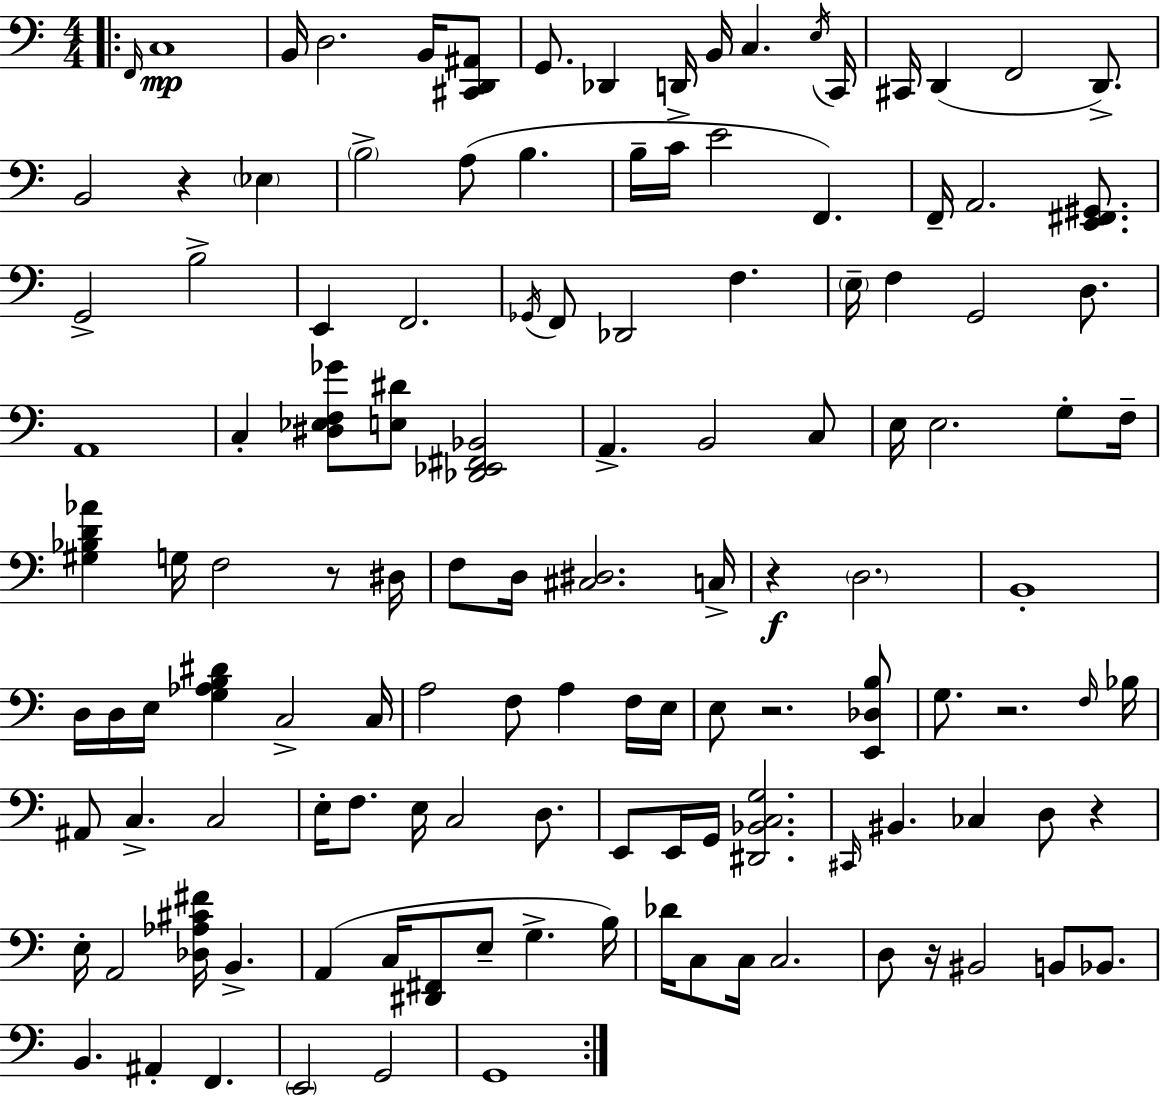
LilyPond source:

{
  \clef bass
  \numericTimeSignature
  \time 4/4
  \key a \minor
  \repeat volta 2 { \bar ".|:" \grace { f,16 }\mp c1 | b,16 d2. b,16 <cis, d, ais,>8 | g,8. des,4 d,16-> b,16 c4. \acciaccatura { e16 } c,16 | cis,16 d,4( f,2 d,8.->) | \break b,2 r4 \parenthesize ees4 | \parenthesize b2-> a8( b4. | b16-- c'16 e'2 f,4.) | f,16-- a,2. <e, fis, gis,>8. | \break g,2-> b2-> | e,4 f,2. | \acciaccatura { ges,16 } f,8 des,2 f4. | \parenthesize e16-- f4 g,2 d8. | \break a,1 | c4-. <dis ees f ges'>8 <e dis'>8 <des, ees, fis, bes,>2 | a,4.-> b,2 c8 | e16 e2. g8-. f16-- | \break <gis bes d' aes'>4 g16 f2 r8 dis16 | f8 d16 <cis dis>2. c16-> | r4\f \parenthesize d2. | b,1-. | \break d16 d16 e16 <g aes b dis'>4 c2-> c16 | a2 f8 a4 f16 e16 | e8 r2. <e, des b>8 | g8. r2. \grace { f16 } bes16 | \break ais,8 c4.-> c2 | e16-. f8. e16 c2 d8. | e,8 e,16 g,16 <dis, bes, c g>2. | \grace { cis,16 } bis,4. ces4 d8 r4 | \break e16-. a,2 <des aes cis' fis'>16 b,4.-> | a,4( c16 <dis, fis,>8 e8-- g4.-> b16) | des'16 c8 c16 c2. | d8 r16 bis,2 b,8 bes,8. | \break b,4. ais,4-. f,4. | \parenthesize e,2 g,2 | g,1 | }
}